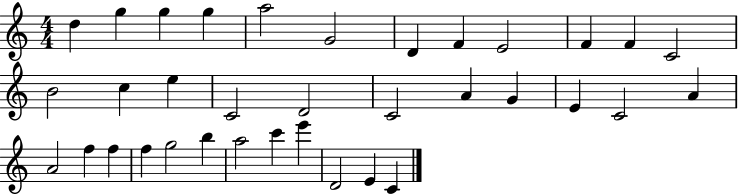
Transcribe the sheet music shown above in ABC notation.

X:1
T:
M:4/4
L:1/8
K:C
d2 g2 g2 g2 | a4 G4 | D2 F2 E4 | F2 F2 C4 |
B4 c2 e2 | C4 D4 | C4 A2 G2 | E2 C4 A2 |
A4 f2 f2 | f2 g4 b2 | a4 c'2 e'2 | D4 E2 C2 |]